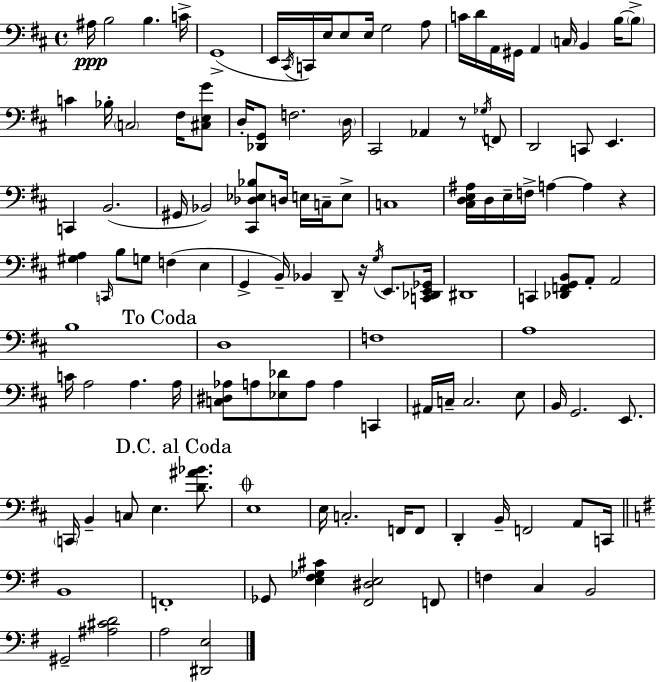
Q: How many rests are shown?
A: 3